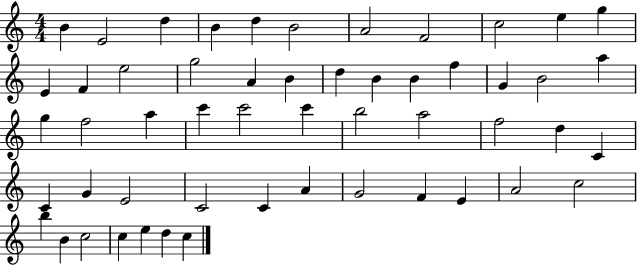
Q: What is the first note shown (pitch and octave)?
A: B4